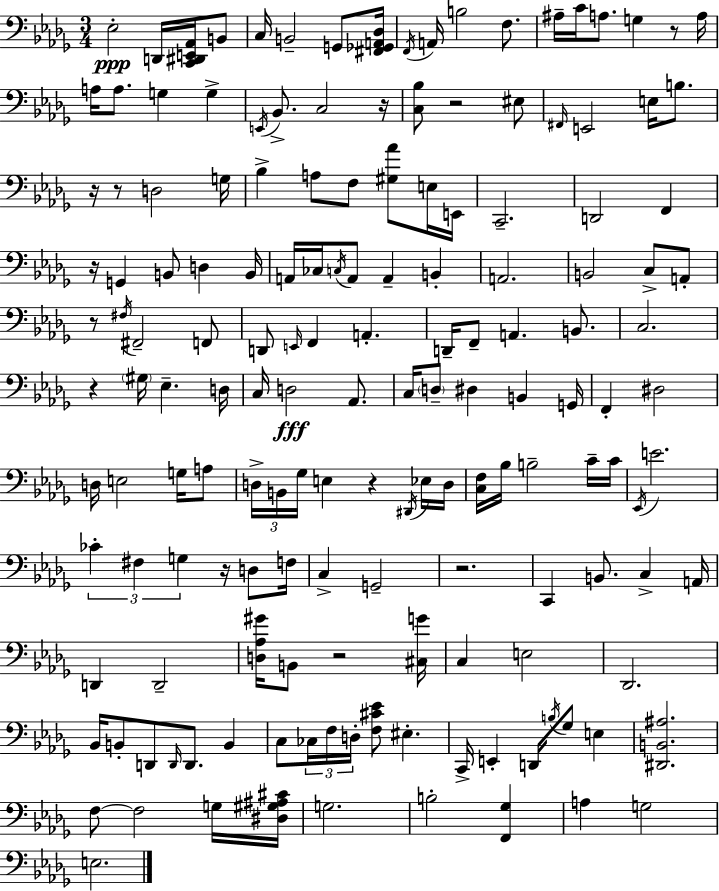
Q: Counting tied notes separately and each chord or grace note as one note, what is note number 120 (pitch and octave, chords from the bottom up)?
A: D2